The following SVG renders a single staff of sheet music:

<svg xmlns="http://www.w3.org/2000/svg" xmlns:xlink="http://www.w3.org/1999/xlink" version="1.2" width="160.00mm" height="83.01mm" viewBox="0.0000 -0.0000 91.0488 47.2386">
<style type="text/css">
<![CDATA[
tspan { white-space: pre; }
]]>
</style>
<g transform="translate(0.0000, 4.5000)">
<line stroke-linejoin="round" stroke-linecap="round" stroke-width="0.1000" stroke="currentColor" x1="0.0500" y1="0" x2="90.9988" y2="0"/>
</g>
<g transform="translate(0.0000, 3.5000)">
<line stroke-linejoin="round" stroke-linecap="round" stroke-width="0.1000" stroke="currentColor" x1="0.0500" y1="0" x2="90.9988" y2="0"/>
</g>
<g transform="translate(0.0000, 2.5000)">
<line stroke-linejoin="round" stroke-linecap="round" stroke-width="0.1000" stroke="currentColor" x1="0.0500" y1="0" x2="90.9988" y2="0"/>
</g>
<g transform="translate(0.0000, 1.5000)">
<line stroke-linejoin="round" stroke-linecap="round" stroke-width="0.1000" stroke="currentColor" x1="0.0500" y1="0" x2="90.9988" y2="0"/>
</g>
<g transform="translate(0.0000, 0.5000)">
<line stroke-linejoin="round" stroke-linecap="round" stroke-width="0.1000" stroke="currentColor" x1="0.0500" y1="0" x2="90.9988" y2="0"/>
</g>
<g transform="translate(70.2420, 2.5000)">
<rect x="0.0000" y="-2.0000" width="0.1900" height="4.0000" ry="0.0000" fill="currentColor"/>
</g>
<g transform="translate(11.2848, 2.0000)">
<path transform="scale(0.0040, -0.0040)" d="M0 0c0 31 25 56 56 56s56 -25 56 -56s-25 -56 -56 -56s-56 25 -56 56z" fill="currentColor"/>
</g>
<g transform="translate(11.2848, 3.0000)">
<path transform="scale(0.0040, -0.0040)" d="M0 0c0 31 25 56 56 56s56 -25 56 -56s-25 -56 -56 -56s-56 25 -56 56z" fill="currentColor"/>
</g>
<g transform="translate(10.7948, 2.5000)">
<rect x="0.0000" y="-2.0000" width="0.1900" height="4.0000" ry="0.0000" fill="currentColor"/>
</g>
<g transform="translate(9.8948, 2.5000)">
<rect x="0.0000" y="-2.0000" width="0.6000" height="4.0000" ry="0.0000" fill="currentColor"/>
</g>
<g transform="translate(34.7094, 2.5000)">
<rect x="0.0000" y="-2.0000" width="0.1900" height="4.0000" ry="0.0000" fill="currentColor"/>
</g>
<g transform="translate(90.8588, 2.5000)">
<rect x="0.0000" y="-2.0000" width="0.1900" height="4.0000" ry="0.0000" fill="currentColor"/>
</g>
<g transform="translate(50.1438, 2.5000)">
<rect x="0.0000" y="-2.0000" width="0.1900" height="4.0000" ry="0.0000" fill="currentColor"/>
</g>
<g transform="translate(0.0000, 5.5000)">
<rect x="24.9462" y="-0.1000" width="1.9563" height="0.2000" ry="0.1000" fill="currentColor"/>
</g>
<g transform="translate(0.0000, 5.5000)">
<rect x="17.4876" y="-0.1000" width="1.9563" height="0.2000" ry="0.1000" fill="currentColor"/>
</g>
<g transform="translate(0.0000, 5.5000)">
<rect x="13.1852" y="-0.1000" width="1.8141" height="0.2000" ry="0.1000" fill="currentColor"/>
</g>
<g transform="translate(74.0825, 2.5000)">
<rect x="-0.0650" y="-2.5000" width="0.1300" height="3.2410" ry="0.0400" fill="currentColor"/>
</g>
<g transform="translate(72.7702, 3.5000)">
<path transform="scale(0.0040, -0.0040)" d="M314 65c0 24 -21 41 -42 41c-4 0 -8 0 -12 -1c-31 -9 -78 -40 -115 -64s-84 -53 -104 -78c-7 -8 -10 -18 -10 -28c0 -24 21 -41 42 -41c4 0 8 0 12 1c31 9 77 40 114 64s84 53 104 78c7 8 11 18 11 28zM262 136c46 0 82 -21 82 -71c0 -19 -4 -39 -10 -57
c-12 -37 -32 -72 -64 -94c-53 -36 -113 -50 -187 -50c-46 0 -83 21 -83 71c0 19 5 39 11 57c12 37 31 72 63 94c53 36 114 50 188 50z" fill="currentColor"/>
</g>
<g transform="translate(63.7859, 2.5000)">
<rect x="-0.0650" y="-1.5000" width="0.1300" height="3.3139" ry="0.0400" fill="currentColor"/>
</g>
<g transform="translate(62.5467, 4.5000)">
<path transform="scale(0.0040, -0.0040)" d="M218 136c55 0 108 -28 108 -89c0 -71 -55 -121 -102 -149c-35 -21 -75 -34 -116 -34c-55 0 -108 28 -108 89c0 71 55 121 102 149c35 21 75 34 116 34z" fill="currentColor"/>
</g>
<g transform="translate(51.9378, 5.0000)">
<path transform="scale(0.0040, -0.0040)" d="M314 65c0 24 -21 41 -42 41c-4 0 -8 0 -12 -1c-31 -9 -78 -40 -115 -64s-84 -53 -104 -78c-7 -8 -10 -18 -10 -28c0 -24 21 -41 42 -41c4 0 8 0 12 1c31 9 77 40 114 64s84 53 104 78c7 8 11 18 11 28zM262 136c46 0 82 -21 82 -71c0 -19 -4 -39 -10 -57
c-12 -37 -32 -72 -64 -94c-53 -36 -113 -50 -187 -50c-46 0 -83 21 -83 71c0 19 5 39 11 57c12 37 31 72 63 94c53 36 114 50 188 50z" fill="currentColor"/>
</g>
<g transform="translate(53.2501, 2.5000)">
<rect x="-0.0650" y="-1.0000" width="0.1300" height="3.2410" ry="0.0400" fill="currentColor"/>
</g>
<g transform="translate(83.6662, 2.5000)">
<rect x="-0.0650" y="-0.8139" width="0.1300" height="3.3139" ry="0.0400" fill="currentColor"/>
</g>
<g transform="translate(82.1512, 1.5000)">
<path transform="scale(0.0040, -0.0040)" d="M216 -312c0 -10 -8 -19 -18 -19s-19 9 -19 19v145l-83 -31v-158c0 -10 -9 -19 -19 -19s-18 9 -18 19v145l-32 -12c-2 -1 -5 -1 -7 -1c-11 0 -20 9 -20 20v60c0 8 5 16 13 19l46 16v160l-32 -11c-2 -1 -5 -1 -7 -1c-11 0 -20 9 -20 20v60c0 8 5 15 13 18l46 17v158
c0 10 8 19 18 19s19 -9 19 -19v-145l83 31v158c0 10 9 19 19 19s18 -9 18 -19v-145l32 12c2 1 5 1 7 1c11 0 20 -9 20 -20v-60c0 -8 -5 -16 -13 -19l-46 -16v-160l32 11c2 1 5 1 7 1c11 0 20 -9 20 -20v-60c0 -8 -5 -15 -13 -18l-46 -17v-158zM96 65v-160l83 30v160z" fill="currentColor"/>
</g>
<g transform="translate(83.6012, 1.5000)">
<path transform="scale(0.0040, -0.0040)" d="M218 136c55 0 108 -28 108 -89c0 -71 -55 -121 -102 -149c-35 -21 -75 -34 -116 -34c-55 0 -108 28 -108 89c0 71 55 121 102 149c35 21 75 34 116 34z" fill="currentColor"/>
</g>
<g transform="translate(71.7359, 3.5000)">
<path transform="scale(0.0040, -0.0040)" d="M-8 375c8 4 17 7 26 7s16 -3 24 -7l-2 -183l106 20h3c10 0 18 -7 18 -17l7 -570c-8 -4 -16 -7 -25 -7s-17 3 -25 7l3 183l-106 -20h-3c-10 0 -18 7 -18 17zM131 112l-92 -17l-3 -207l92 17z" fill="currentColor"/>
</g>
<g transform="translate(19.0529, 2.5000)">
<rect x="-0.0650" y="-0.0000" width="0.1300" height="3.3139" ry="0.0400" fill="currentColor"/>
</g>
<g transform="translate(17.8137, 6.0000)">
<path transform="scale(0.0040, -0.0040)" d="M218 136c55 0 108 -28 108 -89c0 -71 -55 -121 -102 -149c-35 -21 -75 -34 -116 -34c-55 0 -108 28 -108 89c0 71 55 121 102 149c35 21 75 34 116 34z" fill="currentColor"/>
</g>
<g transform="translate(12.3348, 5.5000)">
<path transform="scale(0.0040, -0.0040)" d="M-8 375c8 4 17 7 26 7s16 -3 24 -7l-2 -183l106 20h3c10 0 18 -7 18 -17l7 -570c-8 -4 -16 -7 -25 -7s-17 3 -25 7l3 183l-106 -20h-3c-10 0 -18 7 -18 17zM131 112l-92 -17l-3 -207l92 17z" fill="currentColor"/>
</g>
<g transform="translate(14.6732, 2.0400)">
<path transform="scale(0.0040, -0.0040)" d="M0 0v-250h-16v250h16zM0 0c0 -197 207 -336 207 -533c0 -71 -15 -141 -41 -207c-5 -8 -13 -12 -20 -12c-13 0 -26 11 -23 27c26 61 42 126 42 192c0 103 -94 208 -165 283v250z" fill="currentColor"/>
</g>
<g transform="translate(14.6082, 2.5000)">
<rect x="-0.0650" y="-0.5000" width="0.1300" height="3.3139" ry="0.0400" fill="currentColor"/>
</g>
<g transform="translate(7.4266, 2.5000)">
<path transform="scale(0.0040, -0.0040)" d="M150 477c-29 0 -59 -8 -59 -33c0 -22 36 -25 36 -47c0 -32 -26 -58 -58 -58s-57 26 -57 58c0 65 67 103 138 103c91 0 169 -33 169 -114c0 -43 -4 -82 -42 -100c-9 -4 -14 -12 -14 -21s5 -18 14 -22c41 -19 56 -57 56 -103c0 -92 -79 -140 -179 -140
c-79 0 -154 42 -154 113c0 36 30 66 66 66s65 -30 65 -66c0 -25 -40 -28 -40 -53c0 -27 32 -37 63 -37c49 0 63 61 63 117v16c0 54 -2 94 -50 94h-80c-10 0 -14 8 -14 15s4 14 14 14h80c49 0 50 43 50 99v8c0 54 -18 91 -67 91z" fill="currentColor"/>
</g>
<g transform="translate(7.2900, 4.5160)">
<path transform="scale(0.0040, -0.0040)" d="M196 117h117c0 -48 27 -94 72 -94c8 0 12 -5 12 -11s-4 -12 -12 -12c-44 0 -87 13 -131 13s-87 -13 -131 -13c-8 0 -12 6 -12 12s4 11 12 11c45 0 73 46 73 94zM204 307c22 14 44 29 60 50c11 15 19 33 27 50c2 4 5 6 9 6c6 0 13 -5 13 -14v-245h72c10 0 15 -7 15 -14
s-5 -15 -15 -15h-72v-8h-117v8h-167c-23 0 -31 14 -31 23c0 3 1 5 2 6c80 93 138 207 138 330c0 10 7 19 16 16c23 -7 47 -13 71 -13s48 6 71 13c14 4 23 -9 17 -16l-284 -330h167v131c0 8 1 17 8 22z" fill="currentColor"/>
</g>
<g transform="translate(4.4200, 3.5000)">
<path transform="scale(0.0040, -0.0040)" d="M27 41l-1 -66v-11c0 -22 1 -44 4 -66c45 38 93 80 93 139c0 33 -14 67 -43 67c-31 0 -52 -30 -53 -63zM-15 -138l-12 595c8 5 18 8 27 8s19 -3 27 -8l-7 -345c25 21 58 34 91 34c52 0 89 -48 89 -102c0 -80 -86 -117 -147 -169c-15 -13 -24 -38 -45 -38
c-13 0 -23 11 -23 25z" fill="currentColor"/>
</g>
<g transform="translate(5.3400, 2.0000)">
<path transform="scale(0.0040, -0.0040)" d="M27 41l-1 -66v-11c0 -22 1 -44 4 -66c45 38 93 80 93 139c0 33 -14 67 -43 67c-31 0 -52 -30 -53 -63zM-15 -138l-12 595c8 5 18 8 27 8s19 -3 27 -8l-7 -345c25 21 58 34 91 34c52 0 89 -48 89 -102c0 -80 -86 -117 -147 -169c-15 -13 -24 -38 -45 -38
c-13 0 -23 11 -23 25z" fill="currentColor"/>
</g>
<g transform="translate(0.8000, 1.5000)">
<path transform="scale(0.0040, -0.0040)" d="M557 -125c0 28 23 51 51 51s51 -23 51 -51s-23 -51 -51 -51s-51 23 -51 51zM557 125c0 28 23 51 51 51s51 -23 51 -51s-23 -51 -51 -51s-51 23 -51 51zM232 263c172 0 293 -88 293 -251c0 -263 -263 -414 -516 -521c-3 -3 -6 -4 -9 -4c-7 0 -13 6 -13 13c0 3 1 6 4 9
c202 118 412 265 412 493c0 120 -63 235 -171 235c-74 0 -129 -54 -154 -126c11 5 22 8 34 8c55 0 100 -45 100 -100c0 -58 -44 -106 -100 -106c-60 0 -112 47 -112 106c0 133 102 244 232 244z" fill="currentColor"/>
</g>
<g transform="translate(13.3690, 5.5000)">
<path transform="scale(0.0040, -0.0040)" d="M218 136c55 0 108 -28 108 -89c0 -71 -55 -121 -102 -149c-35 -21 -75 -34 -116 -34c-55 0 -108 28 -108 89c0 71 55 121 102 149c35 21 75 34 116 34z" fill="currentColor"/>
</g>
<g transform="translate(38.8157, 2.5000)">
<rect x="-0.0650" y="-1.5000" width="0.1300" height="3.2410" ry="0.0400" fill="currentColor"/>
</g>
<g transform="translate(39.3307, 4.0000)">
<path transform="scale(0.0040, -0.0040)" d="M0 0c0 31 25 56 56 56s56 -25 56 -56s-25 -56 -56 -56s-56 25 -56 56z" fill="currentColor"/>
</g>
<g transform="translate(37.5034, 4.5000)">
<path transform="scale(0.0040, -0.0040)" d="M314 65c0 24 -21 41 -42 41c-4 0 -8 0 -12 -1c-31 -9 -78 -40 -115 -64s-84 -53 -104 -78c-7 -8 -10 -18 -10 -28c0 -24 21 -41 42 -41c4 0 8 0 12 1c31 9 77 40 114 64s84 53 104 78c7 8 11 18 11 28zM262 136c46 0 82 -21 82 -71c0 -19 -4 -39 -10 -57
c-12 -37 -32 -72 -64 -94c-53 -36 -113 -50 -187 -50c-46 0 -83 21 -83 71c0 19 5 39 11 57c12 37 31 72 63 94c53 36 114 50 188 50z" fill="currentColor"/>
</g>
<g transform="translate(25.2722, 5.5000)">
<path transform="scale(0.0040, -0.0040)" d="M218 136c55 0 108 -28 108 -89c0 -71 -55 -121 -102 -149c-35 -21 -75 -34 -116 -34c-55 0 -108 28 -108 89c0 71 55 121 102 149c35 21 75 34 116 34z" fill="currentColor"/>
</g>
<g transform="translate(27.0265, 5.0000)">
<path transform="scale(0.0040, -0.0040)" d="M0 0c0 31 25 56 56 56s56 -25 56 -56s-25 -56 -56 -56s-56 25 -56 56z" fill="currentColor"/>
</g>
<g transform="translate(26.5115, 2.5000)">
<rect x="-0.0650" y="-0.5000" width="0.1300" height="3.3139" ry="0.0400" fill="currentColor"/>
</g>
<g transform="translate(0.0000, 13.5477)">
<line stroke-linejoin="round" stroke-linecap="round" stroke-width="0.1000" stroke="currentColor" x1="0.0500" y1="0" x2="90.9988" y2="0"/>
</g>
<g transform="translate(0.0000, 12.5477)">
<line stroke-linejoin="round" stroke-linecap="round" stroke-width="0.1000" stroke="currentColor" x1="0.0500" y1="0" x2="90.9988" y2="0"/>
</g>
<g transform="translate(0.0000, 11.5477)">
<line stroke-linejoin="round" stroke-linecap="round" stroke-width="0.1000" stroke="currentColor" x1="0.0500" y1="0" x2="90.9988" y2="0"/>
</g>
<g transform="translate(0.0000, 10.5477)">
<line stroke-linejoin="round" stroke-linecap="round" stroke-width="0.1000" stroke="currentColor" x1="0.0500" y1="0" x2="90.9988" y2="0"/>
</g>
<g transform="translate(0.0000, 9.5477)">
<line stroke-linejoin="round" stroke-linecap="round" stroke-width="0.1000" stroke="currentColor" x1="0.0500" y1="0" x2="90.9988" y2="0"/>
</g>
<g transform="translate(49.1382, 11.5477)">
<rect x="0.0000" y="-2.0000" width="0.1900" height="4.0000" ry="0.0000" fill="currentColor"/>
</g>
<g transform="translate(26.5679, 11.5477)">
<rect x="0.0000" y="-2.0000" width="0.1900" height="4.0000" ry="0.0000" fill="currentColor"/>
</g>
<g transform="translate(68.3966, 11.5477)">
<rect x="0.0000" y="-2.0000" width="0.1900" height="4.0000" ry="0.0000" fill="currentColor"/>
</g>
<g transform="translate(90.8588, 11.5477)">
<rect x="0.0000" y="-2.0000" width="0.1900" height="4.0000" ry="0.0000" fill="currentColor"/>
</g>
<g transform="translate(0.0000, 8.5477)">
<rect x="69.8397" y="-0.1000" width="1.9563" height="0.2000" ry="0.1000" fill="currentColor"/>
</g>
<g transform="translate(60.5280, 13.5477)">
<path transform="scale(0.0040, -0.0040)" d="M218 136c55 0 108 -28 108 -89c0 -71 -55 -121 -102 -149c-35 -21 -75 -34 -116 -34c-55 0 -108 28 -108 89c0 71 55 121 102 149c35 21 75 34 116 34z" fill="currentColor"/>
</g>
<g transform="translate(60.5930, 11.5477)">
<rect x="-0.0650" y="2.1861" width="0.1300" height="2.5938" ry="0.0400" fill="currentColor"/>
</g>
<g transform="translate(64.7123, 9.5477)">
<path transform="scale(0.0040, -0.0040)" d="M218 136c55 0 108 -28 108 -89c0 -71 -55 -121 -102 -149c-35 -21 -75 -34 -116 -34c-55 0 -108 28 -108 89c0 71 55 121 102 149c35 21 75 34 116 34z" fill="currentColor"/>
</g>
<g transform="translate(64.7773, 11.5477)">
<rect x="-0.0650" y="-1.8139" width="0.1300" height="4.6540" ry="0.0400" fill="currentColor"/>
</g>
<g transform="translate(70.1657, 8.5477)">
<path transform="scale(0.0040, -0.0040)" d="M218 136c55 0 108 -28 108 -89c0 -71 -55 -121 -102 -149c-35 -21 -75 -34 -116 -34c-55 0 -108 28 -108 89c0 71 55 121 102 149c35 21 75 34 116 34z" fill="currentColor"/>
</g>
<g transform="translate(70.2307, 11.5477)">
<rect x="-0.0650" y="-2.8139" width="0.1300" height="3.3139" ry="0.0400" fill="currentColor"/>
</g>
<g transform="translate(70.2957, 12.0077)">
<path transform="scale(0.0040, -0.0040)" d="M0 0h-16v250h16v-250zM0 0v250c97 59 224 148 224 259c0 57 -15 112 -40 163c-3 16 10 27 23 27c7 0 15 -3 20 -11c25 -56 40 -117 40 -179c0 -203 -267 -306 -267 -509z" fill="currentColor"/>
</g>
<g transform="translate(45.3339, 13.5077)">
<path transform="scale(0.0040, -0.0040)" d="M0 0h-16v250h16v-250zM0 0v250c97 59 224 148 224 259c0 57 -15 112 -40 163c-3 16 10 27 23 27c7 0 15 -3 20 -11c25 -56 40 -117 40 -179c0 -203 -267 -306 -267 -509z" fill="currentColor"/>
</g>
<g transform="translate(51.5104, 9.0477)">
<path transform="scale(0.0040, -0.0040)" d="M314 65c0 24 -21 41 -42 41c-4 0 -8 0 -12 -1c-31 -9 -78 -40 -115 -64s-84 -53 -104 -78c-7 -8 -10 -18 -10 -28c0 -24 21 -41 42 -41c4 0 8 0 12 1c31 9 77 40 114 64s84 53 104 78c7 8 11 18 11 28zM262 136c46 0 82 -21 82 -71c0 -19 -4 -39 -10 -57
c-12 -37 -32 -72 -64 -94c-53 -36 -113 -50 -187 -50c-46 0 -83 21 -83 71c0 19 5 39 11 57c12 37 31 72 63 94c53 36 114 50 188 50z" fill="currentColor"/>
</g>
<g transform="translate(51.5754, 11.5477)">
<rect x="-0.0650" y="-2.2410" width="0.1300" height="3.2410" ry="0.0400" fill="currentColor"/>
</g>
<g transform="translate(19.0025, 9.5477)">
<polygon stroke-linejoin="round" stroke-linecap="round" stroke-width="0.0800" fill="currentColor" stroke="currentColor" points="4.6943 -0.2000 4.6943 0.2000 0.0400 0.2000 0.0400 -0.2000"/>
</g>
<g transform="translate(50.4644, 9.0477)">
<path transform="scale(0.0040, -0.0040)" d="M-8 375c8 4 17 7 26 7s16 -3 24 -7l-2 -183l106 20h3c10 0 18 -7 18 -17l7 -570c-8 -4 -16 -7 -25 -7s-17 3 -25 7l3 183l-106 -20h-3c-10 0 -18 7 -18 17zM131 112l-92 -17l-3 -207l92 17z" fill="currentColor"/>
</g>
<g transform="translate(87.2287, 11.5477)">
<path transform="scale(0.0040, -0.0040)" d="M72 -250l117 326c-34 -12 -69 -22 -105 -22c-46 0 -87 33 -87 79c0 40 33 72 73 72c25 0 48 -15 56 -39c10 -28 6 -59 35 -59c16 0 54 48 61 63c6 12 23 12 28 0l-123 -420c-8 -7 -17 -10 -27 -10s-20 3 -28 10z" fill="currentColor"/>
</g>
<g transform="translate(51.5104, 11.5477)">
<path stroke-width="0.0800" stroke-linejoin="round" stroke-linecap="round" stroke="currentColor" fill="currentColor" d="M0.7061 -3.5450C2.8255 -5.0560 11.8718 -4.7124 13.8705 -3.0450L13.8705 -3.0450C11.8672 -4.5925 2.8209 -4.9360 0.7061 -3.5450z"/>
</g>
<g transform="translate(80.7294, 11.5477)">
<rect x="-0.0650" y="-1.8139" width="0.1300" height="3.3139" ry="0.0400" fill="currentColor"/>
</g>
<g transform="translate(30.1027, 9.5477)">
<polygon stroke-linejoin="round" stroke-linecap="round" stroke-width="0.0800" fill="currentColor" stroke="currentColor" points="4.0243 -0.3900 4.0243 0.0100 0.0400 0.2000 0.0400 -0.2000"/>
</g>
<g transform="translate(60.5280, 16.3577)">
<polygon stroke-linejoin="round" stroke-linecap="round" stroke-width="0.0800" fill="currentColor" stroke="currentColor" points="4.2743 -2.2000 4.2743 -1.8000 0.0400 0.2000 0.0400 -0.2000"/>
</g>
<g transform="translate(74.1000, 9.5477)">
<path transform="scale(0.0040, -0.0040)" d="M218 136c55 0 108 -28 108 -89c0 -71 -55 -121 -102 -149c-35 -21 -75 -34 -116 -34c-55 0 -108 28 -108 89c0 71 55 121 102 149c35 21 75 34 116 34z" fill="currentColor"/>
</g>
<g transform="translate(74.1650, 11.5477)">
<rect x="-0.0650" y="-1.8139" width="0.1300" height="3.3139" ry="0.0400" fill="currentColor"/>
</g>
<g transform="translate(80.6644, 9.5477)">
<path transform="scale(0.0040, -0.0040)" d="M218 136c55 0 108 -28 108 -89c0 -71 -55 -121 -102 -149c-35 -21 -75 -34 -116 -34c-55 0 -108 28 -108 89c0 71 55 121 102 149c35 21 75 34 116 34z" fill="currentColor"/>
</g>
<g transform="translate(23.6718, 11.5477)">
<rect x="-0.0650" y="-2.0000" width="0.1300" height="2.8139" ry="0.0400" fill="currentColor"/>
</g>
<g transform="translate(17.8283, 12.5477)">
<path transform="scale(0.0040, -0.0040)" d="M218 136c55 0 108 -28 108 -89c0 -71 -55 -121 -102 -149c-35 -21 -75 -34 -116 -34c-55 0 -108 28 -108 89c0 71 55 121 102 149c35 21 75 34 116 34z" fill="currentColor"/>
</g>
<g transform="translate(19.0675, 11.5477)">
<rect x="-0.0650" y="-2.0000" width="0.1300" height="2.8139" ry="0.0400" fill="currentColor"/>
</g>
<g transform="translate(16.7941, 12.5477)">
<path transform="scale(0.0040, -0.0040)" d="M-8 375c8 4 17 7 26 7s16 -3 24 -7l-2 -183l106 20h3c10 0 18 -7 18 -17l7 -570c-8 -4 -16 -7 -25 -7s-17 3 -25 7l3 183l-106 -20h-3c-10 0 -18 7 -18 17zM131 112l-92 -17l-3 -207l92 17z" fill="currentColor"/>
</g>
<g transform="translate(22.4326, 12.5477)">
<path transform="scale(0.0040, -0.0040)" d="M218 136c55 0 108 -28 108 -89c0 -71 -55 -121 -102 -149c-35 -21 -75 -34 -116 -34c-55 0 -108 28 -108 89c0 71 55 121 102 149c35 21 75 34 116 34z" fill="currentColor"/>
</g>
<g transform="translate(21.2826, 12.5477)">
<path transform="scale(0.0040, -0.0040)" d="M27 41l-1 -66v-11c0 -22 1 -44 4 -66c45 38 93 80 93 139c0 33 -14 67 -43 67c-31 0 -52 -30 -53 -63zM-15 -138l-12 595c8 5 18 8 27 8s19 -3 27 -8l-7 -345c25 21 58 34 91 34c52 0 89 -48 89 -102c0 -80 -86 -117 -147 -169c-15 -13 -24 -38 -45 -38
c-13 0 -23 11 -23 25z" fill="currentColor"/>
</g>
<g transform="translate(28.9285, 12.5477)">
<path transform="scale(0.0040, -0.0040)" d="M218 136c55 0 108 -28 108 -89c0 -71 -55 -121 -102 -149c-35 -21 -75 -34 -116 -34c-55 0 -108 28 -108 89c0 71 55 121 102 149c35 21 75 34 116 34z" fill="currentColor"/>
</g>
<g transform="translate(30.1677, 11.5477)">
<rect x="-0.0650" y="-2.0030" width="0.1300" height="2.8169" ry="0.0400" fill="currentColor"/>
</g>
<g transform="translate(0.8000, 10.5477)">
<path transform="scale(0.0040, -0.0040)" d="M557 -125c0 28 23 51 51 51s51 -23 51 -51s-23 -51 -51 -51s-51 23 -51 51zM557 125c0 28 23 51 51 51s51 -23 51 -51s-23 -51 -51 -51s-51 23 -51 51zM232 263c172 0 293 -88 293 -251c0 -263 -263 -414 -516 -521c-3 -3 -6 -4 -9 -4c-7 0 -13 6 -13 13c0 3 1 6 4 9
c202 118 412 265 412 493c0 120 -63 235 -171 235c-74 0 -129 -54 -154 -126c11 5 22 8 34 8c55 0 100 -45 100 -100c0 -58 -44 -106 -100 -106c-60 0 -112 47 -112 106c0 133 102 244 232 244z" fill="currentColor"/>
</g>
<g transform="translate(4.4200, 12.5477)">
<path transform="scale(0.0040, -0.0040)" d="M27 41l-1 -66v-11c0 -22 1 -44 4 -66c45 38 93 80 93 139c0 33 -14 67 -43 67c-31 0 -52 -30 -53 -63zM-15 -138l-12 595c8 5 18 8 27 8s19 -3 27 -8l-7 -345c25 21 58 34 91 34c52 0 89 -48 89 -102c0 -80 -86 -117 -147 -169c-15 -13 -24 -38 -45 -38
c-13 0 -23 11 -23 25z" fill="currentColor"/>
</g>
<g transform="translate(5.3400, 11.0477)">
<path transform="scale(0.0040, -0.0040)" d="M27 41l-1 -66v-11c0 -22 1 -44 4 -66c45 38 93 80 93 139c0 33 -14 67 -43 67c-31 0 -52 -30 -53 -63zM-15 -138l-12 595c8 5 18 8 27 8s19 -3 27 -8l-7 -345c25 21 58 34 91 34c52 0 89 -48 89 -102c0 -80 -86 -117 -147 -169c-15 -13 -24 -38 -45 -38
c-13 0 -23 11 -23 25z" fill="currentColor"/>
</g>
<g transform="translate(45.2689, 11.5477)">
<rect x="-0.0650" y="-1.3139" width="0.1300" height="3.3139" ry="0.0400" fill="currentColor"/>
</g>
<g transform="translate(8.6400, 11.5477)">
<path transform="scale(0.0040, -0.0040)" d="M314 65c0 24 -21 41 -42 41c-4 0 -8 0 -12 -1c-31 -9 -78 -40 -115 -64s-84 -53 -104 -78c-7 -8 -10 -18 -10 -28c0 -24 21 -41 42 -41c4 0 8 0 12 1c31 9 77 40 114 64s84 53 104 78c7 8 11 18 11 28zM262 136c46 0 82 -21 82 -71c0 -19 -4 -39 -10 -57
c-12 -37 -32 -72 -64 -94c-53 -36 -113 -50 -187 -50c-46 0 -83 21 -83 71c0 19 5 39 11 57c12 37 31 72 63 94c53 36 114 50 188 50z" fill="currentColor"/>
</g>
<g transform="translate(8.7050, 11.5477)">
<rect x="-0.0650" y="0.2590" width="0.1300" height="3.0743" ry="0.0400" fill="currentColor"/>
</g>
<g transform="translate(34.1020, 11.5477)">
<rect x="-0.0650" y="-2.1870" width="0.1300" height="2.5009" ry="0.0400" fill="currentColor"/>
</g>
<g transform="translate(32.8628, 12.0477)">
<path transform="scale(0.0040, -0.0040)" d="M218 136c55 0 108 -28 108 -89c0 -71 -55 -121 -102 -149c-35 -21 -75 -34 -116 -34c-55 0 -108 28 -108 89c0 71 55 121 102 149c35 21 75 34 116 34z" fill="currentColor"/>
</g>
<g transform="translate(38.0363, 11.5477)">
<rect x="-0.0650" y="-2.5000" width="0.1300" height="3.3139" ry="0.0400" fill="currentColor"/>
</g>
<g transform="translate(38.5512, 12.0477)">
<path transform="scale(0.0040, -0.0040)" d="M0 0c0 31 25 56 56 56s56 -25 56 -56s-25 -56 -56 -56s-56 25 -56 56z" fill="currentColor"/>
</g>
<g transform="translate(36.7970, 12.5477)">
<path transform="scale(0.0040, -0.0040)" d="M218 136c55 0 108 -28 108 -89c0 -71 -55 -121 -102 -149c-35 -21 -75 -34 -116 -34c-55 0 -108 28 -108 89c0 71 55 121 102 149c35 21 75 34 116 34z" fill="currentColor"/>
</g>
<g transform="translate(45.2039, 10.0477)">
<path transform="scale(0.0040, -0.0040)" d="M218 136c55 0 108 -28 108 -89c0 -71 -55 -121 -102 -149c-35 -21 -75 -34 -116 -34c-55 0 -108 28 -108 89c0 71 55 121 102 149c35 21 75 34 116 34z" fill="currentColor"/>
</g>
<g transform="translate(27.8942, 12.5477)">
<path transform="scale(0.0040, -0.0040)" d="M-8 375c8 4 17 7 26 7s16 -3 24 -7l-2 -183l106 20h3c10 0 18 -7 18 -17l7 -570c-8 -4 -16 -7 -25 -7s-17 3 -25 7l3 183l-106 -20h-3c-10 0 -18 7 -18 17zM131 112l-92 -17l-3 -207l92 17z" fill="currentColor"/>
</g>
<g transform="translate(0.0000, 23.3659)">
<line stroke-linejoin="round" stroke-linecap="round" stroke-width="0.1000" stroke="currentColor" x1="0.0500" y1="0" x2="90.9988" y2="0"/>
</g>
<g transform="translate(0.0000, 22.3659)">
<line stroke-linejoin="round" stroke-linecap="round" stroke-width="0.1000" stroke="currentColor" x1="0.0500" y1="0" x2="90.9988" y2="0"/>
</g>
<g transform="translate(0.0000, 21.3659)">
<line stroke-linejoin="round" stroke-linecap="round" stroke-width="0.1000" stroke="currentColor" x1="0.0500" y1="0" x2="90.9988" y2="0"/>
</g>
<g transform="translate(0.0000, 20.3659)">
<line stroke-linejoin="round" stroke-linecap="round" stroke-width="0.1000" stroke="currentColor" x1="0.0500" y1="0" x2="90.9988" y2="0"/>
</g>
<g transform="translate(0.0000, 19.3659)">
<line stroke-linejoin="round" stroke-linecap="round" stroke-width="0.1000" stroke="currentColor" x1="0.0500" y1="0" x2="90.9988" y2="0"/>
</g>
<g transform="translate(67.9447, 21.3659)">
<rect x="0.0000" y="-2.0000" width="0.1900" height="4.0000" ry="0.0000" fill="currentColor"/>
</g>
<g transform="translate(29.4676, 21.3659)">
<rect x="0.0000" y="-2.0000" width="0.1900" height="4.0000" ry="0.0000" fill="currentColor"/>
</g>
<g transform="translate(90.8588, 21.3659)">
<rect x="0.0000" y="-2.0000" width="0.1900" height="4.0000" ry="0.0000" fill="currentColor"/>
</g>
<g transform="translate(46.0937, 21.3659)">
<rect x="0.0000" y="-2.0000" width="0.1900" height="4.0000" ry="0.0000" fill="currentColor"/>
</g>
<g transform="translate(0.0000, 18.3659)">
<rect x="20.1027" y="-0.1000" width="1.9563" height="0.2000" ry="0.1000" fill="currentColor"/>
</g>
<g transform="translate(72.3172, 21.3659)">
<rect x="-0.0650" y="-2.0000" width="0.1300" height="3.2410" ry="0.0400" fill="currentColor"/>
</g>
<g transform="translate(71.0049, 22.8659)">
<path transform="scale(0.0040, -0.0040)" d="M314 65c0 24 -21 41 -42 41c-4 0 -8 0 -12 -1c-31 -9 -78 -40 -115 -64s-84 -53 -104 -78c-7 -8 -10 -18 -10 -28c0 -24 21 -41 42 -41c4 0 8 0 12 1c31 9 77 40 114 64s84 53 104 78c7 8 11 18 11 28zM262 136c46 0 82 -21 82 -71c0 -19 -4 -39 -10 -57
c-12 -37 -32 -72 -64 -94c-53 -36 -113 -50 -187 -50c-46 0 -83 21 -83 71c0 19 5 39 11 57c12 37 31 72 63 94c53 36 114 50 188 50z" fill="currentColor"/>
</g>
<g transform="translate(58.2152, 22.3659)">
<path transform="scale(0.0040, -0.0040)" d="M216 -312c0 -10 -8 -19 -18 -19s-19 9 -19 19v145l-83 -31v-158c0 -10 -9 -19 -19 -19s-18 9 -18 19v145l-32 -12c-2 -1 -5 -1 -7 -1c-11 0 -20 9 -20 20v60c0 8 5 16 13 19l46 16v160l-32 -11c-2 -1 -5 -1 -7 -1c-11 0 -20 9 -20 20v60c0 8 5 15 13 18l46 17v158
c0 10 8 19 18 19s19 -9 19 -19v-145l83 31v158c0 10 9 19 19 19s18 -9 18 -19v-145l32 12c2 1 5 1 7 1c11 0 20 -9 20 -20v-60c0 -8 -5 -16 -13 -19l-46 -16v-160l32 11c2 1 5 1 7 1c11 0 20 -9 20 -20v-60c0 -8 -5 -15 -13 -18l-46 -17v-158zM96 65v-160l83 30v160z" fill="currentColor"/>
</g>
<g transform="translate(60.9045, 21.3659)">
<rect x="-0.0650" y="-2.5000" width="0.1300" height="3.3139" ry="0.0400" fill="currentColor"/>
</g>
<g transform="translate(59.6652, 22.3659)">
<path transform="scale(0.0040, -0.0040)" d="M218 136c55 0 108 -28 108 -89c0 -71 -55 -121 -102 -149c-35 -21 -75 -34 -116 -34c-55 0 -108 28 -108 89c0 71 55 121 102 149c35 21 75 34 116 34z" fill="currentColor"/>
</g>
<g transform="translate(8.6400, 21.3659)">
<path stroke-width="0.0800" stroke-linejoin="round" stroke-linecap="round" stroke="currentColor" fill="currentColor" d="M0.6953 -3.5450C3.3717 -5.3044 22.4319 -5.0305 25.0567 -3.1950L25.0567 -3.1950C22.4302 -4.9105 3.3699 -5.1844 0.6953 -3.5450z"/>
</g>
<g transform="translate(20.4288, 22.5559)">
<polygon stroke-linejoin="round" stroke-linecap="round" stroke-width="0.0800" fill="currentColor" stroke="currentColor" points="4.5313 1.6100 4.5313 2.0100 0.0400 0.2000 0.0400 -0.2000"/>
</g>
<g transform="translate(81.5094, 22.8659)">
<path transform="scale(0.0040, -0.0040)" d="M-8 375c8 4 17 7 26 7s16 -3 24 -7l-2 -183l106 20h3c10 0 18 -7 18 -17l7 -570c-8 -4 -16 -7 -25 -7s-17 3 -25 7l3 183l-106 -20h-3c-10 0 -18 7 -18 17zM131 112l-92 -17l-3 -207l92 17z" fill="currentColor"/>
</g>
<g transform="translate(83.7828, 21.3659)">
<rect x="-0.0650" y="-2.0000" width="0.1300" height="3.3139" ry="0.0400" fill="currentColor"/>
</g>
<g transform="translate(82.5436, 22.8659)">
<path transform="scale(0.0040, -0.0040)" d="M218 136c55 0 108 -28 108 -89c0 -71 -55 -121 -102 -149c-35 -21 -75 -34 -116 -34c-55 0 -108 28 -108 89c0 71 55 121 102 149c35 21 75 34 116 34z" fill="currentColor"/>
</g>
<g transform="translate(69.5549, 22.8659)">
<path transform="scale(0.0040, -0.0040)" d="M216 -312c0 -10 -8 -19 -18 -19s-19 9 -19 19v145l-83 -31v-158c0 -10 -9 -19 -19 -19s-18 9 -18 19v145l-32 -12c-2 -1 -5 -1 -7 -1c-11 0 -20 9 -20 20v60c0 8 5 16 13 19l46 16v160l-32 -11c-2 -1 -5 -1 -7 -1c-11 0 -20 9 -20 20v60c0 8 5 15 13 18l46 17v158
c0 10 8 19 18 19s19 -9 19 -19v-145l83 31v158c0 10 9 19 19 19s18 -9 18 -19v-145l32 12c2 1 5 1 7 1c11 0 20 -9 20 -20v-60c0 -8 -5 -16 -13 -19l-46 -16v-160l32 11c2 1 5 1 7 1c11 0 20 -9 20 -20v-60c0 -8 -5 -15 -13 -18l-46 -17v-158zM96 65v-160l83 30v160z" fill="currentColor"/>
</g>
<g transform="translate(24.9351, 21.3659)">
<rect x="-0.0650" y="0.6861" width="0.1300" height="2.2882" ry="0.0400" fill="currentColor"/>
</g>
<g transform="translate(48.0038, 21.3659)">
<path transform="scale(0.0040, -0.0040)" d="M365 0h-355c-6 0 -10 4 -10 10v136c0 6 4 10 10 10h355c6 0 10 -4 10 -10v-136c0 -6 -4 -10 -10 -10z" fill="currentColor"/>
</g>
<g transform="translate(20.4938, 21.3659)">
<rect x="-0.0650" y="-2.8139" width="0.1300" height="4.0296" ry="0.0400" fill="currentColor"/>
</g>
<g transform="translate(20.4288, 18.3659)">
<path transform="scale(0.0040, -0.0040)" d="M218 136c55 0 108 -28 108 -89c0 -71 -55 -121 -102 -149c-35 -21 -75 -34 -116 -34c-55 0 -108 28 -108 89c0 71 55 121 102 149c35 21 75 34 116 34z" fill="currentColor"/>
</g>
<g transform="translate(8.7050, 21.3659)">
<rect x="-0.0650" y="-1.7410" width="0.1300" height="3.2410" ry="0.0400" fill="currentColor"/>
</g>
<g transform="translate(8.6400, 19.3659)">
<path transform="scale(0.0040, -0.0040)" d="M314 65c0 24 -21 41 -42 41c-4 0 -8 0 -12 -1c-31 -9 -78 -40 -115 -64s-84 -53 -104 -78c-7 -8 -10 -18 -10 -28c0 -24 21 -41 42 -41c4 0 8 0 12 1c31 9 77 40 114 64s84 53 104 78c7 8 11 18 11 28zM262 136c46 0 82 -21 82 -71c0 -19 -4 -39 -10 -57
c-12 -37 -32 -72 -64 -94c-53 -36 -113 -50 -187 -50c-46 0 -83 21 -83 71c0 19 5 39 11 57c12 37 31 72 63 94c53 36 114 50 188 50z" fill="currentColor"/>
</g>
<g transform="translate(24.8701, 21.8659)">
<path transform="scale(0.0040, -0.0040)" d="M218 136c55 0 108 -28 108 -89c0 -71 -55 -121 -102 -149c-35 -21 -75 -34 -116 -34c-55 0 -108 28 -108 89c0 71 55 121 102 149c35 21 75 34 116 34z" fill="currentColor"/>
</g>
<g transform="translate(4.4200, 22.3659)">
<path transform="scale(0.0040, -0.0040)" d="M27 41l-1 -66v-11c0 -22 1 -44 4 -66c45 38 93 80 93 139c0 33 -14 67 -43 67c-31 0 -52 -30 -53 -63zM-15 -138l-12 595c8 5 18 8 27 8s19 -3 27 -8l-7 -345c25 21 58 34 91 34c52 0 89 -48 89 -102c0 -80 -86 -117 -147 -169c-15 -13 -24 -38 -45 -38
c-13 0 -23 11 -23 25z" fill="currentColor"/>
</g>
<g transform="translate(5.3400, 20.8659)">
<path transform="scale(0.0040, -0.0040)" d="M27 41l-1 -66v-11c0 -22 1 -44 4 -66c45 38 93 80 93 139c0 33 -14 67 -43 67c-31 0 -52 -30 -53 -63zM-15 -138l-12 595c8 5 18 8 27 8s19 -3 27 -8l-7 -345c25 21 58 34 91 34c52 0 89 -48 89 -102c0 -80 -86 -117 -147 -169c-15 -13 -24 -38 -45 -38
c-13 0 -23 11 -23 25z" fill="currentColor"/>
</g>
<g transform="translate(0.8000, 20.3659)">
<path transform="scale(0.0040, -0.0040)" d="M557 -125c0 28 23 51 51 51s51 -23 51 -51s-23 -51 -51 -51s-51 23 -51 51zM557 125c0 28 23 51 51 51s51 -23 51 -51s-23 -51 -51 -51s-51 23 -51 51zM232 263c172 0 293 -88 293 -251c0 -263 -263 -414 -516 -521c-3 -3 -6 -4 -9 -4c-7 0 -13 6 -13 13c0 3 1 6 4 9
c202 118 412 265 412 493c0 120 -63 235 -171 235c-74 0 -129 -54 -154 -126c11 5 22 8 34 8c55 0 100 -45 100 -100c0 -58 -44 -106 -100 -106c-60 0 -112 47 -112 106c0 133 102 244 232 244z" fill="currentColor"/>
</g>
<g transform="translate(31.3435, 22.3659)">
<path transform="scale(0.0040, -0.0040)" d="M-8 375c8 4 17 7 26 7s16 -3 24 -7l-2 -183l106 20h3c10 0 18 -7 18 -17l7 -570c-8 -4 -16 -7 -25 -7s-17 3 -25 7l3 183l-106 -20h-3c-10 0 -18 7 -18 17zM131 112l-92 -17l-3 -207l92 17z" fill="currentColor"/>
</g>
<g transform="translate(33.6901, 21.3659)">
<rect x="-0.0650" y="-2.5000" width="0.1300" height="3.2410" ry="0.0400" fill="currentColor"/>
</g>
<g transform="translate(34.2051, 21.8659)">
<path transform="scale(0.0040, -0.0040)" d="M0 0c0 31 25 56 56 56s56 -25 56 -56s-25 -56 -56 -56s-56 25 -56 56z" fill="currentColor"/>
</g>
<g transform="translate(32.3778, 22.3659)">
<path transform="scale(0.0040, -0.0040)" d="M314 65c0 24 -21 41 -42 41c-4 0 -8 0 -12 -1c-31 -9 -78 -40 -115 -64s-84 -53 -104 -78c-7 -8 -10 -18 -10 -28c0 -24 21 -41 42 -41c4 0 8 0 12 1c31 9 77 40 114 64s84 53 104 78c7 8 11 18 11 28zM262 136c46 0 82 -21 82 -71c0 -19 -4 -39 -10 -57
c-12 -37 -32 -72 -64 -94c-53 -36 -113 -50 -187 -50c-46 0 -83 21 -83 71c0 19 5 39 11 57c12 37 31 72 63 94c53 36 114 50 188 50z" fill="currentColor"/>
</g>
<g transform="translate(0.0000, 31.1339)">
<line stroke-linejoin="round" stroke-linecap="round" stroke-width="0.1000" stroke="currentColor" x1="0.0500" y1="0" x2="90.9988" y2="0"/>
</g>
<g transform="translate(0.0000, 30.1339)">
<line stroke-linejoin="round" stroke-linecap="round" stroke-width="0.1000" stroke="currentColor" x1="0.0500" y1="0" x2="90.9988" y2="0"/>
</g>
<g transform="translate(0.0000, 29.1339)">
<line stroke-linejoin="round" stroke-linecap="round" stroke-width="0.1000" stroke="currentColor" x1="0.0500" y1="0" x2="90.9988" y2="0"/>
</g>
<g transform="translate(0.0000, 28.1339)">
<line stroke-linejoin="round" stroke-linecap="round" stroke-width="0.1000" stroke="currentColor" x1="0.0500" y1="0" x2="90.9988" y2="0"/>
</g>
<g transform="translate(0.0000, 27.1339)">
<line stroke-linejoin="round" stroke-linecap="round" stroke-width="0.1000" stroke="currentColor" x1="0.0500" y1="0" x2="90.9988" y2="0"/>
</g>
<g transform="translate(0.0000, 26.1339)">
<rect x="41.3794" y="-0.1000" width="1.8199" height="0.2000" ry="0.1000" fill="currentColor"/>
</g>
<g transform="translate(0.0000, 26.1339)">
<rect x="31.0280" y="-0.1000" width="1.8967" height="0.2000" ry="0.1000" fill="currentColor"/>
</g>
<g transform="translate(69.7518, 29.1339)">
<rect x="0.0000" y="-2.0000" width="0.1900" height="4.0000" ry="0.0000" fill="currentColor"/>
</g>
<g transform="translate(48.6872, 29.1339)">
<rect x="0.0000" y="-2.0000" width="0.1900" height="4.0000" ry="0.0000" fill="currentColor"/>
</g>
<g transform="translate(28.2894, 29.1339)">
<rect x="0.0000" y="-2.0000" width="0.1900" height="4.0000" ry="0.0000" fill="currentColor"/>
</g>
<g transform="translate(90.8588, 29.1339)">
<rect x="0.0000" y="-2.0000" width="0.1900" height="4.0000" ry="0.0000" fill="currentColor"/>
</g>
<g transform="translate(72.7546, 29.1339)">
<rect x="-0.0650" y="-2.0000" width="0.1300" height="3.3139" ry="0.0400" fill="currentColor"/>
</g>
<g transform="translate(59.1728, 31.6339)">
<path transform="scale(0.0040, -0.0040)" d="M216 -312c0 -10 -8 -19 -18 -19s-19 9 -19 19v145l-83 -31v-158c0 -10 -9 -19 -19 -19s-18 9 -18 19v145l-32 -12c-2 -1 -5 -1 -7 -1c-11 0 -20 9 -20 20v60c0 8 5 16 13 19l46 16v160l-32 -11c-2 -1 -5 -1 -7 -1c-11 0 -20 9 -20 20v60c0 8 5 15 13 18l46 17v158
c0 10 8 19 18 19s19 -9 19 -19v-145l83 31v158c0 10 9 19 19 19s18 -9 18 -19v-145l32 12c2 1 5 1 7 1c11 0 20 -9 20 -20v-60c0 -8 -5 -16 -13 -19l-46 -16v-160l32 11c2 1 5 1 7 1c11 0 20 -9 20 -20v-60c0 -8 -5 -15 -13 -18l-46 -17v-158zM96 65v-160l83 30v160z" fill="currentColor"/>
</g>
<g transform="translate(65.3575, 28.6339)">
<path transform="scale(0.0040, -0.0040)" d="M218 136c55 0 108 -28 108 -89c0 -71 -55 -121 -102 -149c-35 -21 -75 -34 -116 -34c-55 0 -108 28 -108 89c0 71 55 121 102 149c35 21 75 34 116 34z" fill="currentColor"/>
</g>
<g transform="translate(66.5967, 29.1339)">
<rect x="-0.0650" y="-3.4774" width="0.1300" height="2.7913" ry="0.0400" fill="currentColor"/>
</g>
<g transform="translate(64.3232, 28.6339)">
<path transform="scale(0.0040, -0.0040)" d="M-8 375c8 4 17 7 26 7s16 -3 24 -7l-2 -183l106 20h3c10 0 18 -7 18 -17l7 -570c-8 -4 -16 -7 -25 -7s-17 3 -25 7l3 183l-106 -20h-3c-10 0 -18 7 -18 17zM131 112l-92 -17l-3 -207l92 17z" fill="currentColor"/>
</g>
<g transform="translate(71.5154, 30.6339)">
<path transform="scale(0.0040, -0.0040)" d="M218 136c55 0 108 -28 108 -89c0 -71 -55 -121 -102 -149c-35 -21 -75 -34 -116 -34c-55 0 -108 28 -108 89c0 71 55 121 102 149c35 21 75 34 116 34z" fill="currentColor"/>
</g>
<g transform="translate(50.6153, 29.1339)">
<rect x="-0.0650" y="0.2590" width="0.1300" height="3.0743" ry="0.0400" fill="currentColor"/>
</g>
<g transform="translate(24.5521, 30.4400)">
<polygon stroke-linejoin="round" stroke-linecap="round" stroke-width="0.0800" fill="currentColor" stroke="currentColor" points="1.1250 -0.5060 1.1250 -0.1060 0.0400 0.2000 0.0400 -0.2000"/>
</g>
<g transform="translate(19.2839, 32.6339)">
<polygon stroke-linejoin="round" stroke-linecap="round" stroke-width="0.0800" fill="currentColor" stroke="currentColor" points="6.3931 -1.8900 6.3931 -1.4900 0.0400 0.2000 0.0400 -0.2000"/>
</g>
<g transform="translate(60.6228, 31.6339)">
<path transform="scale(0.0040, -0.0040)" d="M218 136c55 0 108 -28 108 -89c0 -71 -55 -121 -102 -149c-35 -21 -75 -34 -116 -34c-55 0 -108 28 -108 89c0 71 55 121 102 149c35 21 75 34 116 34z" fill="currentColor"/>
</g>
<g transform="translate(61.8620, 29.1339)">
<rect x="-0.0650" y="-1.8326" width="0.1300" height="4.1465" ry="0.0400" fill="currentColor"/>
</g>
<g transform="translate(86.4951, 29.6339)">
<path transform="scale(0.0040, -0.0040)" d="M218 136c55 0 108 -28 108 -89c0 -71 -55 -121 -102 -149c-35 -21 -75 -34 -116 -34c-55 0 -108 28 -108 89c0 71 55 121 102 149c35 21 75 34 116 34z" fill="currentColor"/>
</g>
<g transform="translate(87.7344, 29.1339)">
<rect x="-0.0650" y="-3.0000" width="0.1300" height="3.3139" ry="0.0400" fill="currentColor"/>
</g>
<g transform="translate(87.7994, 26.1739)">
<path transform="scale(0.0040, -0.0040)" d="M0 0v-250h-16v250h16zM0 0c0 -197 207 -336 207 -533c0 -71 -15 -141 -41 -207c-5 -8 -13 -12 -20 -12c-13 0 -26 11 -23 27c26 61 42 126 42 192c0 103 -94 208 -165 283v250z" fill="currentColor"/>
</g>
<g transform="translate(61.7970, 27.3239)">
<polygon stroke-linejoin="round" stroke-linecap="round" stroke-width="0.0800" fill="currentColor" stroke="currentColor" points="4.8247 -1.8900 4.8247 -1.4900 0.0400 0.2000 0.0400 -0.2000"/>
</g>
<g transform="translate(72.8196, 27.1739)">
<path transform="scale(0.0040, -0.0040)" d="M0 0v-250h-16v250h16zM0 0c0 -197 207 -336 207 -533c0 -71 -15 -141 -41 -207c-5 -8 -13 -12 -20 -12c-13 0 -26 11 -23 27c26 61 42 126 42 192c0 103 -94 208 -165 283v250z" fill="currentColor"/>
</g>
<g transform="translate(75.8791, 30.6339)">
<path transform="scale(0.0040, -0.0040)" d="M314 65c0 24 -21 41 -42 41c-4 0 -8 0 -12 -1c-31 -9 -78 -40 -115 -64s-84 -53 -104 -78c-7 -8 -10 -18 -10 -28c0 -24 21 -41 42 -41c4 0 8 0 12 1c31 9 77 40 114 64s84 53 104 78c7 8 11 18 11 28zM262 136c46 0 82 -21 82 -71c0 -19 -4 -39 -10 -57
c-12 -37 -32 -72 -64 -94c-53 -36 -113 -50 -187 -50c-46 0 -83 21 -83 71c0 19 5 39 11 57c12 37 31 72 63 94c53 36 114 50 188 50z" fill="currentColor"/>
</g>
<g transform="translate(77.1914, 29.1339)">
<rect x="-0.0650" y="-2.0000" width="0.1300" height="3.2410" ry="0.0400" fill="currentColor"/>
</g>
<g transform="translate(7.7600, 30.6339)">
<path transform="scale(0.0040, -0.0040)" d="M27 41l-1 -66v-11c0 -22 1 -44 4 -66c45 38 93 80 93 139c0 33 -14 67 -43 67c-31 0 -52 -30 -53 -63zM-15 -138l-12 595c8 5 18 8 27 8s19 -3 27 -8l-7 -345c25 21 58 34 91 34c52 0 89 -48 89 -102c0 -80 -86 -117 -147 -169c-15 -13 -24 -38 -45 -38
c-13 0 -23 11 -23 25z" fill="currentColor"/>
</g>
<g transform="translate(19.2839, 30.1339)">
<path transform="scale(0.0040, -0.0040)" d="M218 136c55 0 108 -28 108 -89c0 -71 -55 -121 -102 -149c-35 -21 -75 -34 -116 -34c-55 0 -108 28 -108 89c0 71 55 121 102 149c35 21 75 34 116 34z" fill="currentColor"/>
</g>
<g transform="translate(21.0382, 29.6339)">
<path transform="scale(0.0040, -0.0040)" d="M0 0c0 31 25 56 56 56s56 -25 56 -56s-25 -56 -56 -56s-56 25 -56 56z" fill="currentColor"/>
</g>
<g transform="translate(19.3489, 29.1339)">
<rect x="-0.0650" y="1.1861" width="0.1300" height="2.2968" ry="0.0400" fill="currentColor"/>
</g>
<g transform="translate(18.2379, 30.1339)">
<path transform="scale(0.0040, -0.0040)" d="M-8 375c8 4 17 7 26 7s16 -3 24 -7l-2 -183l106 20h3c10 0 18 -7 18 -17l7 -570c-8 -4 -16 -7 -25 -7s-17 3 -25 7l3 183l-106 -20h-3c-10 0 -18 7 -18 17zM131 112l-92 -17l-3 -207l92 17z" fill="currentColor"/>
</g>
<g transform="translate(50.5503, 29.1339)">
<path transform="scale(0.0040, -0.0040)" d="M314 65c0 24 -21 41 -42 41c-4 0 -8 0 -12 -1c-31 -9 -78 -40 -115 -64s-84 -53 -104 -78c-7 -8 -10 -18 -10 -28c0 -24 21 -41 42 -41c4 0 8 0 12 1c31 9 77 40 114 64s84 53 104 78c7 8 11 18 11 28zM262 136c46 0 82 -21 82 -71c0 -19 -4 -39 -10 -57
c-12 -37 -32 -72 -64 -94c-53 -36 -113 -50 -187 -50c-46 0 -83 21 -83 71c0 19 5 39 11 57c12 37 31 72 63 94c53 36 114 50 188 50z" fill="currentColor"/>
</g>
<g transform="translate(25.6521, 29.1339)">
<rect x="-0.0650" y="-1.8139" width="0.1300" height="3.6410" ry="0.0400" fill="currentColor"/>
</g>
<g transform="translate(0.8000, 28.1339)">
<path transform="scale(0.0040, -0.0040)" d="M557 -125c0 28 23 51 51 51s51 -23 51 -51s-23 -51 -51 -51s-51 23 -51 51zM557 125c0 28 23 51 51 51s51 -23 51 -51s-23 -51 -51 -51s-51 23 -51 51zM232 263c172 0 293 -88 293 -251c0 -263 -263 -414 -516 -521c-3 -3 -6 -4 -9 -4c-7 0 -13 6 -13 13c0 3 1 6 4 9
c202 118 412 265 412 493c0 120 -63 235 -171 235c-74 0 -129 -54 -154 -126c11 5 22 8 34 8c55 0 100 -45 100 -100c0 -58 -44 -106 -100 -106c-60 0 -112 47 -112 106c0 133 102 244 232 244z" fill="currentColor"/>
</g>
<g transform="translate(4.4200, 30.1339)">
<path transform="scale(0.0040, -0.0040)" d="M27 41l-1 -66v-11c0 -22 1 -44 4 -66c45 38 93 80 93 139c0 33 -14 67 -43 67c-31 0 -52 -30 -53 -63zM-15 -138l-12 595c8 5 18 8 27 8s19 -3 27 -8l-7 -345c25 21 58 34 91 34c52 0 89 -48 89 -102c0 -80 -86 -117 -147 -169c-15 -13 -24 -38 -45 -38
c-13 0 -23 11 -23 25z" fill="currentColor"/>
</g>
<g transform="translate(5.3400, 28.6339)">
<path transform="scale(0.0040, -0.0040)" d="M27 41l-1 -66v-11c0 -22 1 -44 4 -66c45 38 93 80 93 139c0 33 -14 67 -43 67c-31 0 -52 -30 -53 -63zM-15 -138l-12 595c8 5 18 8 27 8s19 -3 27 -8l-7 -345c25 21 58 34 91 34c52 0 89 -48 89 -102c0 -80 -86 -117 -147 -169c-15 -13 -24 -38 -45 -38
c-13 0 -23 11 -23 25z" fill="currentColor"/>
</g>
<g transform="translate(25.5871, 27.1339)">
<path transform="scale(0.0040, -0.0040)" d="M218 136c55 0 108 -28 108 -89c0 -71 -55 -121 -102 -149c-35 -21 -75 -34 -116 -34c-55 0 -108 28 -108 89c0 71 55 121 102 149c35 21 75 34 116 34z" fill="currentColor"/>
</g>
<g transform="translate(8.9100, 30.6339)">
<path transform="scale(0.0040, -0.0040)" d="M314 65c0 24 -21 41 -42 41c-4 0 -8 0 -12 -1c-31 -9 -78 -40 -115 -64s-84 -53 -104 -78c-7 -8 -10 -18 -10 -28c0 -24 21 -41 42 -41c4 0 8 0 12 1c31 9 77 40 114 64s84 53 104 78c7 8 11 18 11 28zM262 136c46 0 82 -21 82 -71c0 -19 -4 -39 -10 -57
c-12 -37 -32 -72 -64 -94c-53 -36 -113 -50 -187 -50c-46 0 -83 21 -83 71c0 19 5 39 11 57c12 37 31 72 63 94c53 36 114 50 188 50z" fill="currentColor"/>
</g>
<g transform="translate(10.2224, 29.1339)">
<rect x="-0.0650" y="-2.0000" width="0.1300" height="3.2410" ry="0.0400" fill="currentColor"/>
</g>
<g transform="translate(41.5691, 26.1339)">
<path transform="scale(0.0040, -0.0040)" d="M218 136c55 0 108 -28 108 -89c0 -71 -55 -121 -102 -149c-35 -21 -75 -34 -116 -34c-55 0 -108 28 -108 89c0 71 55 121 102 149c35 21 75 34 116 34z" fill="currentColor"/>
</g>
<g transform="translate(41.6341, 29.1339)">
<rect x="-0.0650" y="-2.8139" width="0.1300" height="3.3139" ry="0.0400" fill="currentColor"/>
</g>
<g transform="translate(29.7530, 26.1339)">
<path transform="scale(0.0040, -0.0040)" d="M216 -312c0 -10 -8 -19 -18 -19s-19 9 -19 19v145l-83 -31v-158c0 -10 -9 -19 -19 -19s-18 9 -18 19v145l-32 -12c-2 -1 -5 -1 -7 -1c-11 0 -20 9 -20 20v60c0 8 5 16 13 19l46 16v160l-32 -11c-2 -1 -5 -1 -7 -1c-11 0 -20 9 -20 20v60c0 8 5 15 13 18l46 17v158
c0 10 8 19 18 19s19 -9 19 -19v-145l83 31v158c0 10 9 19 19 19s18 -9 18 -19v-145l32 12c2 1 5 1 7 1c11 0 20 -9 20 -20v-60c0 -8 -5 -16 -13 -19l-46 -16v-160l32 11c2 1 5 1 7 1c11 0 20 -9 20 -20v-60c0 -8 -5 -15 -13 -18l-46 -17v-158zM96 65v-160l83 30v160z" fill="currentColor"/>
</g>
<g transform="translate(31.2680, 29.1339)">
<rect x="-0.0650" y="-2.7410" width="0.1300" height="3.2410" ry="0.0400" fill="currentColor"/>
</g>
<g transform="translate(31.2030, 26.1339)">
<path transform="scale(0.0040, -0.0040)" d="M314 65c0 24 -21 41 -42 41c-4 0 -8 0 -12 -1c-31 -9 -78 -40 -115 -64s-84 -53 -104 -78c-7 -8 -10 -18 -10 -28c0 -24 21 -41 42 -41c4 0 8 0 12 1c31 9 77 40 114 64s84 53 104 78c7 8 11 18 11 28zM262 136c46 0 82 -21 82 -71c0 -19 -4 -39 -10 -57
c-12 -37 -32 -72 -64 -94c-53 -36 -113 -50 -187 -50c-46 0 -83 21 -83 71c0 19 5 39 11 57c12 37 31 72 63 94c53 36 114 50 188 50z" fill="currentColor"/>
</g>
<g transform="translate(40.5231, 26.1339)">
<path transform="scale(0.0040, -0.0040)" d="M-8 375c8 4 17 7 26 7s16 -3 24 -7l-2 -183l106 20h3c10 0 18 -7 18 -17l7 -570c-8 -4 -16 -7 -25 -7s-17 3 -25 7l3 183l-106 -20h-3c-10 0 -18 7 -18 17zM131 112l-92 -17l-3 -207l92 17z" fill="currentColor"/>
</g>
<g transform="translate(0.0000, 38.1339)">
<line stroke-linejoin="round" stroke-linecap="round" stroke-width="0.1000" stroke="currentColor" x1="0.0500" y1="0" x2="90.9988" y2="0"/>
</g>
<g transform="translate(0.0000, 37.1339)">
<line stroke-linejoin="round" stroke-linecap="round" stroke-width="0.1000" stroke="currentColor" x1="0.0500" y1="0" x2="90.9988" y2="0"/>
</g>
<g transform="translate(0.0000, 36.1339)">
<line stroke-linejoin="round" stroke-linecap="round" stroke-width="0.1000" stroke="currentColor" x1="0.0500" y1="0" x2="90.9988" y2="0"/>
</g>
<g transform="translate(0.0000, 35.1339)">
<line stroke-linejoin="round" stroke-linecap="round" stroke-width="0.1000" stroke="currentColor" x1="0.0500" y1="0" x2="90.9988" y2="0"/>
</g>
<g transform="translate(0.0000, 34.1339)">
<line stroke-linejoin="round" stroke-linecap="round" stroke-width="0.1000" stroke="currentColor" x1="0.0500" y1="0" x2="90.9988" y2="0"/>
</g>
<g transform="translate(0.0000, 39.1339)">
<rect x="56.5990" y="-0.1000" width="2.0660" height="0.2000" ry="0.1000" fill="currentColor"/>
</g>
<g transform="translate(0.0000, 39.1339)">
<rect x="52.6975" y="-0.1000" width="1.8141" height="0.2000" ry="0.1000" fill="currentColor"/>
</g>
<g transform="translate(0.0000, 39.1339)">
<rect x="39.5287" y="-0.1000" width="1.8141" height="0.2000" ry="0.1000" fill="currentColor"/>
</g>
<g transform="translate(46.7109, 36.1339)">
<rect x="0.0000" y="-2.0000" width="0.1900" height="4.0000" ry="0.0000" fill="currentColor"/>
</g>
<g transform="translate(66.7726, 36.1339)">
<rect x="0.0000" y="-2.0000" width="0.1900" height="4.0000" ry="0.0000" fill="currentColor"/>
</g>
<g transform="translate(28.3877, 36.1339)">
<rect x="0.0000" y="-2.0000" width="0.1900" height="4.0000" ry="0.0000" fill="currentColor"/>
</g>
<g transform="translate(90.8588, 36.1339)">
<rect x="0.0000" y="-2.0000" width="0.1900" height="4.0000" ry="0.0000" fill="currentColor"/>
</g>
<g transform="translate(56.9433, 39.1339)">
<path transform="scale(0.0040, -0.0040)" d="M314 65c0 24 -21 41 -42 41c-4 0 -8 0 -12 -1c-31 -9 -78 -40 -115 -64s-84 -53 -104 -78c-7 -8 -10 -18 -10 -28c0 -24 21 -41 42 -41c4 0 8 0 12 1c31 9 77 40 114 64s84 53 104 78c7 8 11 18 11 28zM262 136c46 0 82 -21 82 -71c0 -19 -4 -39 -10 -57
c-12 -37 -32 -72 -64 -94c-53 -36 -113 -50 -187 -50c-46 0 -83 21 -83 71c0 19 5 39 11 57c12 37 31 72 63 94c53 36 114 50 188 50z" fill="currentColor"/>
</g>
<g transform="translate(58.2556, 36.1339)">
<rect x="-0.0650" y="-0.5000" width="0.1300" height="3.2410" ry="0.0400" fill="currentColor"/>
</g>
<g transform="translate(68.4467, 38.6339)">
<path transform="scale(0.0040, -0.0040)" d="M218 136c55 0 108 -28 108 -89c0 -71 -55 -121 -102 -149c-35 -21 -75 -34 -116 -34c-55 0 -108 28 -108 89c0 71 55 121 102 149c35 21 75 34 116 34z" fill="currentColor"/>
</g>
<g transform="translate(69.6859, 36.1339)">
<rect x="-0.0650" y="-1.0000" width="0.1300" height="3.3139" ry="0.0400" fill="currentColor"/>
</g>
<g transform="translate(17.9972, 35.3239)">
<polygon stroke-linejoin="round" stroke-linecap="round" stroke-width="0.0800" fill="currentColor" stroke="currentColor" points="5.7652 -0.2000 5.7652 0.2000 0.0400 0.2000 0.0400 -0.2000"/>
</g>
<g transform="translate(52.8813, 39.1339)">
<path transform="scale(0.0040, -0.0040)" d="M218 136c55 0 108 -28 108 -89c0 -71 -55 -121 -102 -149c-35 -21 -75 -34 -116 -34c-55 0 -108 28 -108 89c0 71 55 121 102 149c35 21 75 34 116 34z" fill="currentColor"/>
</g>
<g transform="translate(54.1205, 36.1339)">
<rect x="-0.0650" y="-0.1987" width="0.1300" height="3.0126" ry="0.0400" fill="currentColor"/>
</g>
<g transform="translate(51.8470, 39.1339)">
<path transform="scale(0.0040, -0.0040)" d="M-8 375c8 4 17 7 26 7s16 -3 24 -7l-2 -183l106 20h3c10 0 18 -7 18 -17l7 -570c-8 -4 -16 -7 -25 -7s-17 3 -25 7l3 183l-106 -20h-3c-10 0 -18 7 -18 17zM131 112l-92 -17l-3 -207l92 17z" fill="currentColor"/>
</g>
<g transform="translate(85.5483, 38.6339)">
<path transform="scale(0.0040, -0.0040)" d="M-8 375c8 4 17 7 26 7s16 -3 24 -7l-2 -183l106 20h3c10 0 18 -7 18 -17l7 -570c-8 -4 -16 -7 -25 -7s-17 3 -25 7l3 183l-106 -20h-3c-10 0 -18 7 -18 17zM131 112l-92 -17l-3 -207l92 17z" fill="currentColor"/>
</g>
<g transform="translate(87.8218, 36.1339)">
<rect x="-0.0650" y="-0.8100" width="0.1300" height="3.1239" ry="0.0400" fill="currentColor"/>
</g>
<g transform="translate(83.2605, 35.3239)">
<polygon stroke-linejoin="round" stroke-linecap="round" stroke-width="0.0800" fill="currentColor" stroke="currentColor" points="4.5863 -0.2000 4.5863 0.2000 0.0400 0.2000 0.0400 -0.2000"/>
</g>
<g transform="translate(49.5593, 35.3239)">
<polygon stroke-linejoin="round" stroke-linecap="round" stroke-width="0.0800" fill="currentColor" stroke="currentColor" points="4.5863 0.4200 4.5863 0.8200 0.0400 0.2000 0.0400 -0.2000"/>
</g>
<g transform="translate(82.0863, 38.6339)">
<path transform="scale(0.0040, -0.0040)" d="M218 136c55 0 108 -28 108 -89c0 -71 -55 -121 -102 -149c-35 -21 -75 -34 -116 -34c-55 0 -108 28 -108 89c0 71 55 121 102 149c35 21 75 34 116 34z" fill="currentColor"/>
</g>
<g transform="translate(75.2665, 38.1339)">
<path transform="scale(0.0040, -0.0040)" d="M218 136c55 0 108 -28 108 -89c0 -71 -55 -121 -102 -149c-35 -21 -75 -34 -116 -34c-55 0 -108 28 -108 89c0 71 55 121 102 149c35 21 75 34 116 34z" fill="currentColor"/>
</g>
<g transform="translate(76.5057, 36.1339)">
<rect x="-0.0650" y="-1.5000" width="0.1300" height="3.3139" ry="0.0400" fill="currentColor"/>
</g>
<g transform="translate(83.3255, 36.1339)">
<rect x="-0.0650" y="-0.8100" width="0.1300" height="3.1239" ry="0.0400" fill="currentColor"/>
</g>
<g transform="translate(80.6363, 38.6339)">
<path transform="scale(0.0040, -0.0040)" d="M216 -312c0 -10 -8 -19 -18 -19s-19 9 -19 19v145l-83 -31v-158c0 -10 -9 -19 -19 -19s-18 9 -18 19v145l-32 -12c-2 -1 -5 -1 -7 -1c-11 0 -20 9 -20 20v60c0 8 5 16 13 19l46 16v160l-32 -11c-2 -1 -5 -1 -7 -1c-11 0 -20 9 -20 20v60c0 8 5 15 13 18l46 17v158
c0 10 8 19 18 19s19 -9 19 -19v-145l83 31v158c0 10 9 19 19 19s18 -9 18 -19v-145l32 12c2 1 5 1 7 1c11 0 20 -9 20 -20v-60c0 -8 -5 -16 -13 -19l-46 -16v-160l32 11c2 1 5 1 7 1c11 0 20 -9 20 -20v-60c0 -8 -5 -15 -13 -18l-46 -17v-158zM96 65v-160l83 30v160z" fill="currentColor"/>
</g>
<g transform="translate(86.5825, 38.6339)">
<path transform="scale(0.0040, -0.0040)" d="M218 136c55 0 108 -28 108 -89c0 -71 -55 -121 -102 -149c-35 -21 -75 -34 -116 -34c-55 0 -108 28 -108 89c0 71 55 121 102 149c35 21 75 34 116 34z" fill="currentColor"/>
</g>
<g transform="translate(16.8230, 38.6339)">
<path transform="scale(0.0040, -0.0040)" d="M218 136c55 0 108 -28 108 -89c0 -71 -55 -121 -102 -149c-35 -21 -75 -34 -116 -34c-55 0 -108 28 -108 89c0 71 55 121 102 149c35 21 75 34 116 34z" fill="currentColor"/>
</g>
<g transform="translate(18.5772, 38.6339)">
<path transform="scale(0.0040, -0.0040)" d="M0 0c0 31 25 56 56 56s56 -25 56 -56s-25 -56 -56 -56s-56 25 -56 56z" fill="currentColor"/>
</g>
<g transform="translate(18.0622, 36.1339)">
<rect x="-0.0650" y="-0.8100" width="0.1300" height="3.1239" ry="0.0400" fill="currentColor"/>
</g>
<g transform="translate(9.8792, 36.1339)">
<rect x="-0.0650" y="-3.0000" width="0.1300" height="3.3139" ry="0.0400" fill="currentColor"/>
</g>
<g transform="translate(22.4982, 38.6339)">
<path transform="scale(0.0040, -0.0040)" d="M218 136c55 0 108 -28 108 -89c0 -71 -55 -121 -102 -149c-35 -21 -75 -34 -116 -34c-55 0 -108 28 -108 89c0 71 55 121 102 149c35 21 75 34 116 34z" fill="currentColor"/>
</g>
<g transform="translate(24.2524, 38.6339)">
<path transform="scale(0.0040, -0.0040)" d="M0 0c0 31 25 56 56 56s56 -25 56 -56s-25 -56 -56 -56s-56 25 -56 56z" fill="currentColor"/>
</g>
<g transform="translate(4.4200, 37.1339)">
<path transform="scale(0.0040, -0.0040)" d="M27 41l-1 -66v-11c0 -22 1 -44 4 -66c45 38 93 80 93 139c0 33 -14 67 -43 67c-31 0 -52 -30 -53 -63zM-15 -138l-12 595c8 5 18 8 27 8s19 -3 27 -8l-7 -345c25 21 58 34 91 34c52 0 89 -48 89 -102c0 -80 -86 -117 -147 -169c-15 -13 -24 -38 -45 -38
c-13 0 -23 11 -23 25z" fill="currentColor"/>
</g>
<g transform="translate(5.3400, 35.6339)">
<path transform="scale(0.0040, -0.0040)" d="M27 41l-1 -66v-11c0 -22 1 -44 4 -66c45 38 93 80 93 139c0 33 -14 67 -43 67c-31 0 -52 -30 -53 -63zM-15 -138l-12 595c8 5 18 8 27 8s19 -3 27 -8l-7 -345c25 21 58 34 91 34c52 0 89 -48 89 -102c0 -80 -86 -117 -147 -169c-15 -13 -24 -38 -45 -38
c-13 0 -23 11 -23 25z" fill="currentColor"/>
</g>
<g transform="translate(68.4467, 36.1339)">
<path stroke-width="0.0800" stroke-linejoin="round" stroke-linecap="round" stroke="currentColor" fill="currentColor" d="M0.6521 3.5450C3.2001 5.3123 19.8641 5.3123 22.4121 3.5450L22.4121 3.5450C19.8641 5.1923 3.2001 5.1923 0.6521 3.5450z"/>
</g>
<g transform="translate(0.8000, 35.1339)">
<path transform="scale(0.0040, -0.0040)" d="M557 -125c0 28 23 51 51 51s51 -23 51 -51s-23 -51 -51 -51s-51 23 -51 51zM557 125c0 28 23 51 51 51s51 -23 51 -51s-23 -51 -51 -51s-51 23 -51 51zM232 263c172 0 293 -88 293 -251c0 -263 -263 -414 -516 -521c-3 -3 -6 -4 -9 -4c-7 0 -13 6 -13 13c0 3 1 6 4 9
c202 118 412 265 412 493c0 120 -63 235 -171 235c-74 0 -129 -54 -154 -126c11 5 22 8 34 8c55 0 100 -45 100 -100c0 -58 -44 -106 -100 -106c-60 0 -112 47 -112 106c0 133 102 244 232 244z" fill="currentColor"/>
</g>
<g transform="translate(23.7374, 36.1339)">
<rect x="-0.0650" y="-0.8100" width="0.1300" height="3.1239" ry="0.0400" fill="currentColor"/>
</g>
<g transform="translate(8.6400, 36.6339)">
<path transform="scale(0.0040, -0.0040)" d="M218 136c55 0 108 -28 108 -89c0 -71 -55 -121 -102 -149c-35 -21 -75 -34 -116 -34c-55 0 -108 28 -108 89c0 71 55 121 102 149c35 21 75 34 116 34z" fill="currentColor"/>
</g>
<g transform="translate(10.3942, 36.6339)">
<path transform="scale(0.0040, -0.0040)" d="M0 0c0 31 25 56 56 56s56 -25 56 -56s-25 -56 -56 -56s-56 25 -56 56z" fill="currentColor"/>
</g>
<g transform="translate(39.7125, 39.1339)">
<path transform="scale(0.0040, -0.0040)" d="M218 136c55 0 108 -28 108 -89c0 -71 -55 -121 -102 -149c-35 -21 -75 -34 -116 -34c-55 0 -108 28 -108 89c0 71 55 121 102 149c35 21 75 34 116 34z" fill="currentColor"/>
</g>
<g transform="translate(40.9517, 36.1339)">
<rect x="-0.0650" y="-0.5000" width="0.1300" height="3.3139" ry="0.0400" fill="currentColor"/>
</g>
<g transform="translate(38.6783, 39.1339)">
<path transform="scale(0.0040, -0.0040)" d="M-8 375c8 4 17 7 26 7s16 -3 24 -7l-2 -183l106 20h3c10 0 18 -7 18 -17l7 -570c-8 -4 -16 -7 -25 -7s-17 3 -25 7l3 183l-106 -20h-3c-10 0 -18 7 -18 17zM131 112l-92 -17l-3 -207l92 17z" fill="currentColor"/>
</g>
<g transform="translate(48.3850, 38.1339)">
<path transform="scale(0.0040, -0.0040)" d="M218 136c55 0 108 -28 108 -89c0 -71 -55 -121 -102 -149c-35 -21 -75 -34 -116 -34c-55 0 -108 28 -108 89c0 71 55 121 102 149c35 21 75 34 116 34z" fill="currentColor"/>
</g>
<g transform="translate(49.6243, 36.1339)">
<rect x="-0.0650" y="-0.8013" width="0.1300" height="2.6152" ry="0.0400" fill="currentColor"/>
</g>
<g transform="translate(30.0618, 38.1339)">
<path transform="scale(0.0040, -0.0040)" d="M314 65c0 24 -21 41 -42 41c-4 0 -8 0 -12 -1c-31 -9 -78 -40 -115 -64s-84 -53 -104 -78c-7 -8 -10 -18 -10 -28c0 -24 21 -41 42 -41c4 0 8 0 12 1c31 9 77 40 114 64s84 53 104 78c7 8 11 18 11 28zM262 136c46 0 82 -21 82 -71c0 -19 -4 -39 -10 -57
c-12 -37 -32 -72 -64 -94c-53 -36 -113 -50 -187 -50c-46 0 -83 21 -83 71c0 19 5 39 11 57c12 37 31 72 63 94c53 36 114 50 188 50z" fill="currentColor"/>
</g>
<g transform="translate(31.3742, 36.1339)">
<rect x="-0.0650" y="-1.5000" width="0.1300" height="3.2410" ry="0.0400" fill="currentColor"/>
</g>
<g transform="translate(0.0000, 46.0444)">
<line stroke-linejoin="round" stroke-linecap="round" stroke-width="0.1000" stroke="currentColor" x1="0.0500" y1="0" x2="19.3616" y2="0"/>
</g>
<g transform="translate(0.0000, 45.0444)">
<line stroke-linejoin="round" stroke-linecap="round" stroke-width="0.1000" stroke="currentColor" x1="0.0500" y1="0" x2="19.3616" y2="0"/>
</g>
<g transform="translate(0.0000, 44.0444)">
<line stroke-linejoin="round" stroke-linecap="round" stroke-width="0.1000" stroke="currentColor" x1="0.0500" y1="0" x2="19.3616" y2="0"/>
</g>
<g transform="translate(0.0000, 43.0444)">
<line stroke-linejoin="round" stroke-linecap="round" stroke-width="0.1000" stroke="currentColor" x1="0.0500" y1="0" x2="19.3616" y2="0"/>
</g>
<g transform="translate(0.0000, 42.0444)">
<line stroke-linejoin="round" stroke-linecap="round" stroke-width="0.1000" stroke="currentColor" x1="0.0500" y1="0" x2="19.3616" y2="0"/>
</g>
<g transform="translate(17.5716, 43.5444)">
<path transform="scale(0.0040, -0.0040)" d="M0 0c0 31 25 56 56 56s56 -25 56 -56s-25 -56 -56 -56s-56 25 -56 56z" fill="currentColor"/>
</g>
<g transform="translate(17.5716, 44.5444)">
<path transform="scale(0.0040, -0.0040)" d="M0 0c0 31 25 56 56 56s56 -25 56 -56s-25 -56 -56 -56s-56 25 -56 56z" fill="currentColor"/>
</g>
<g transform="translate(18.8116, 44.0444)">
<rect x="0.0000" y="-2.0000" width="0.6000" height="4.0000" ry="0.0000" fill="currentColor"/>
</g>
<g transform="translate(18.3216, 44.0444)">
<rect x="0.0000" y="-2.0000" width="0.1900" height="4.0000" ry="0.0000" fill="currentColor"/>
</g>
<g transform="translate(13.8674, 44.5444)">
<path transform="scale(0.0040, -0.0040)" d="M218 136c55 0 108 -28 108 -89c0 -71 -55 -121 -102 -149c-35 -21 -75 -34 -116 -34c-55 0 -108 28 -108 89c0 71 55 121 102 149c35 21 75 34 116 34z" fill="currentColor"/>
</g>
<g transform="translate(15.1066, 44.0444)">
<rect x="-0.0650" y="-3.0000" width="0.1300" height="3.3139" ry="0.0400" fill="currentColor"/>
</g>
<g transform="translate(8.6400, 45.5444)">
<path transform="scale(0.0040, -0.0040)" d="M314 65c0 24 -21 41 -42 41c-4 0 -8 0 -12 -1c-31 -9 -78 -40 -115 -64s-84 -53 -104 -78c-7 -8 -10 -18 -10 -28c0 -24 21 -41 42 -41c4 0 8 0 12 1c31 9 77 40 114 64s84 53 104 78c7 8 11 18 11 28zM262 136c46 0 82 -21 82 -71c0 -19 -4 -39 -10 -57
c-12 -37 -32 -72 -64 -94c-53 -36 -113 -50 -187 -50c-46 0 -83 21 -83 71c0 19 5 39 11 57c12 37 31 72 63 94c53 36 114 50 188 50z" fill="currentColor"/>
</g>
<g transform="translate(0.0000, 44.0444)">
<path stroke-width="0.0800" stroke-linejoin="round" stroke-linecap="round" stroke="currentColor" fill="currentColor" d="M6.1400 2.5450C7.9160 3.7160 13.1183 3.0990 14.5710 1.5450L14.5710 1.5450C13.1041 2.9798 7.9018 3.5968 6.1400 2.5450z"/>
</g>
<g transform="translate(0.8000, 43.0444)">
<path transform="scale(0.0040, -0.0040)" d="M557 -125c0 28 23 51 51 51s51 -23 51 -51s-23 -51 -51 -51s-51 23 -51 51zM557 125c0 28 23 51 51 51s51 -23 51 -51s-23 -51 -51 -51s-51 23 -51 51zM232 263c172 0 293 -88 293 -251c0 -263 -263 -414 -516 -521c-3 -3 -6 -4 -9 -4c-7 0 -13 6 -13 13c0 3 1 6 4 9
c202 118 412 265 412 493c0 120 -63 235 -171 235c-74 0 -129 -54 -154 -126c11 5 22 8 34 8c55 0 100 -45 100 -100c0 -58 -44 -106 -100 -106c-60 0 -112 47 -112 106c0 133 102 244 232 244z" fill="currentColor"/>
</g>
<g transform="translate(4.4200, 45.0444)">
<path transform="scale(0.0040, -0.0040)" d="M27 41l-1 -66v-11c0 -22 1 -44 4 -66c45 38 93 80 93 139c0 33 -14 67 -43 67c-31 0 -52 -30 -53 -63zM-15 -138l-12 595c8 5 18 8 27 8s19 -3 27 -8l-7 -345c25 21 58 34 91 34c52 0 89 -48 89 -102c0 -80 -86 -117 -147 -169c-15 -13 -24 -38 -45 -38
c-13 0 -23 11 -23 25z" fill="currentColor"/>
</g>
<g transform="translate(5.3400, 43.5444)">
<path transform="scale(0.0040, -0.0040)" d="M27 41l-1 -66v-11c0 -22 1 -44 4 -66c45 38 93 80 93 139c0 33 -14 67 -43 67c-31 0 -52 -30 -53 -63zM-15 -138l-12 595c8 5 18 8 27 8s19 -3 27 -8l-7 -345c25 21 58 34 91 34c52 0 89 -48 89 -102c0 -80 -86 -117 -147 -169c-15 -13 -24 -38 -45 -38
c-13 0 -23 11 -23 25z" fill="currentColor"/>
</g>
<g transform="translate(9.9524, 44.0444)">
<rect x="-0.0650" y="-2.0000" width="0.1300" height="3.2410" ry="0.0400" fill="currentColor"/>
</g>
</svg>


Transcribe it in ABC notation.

X:1
T:
M:3/4
L:1/8
K:Bb clef=bass
|: =E,, D,,2 =E,,3 | G,,6 | F,,4 G,,2 | =B,,4 ^F,2 |
D,4 =B,, _B,, | =B,, C, =B,,3 G, | (=B,4 G,, A,) | C A,2 A,2 z |
(A,4 C C, | =B,,6) | z4 ^B,,2 | ^A,,4 =A,,2 |
_A,,4 =B,,3/2 =A,/2 | ^C4 =C2 | D,4 ^F,, =E, | A,, A,,4 C, |
C,3 F,,3/2 F,,3/2 | G,,4 =E,,2 | G,, =E,, =E,,4 | (F,,2 G,,2 ^F,, =F,, |
A,,4 C,2) :|